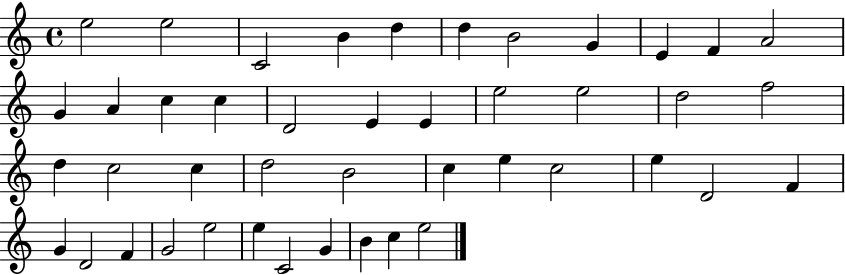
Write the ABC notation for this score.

X:1
T:
M:C
L:1/8
K:C
e4 e4 | C4 B2 d2 | d2 B4 G2 | E2 F2 A4 |
G2 A2 c2 c2 | D4 E2 E2 | e4 e4 | d4 f4 |
d2 c4 c2 | d4 B4 | c2 e2 c4 | e2 D4 F2 |
G2 D4 F2 | G4 e4 | e2 C4 G2 | B2 c2 e4 |]